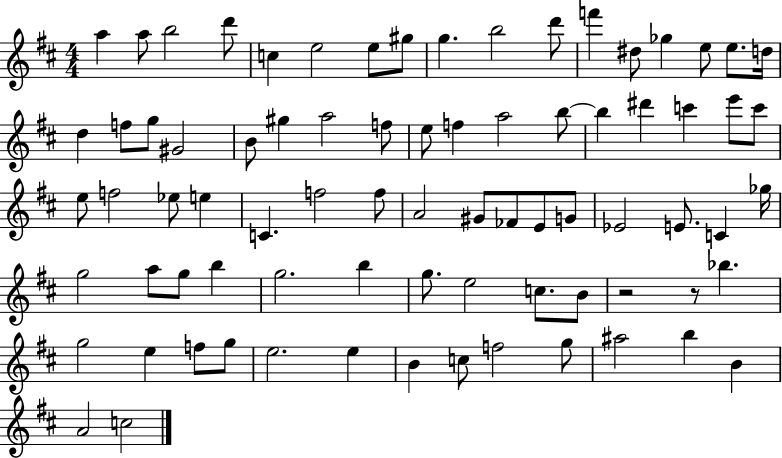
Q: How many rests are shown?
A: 2